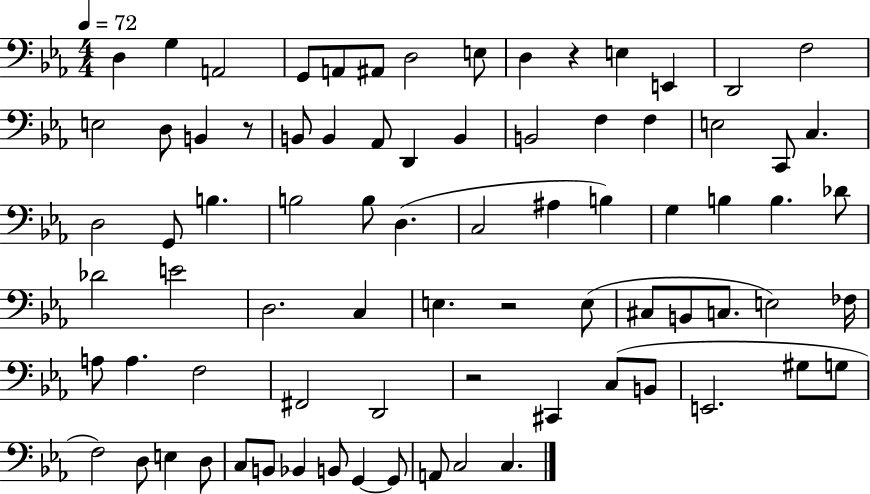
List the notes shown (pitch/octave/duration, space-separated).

D3/q G3/q A2/h G2/e A2/e A#2/e D3/h E3/e D3/q R/q E3/q E2/q D2/h F3/h E3/h D3/e B2/q R/e B2/e B2/q Ab2/e D2/q B2/q B2/h F3/q F3/q E3/h C2/e C3/q. D3/h G2/e B3/q. B3/h B3/e D3/q. C3/h A#3/q B3/q G3/q B3/q B3/q. Db4/e Db4/h E4/h D3/h. C3/q E3/q. R/h E3/e C#3/e B2/e C3/e. E3/h Fb3/s A3/e A3/q. F3/h F#2/h D2/h R/h C#2/q C3/e B2/e E2/h. G#3/e G3/e F3/h D3/e E3/q D3/e C3/e B2/e Bb2/q B2/e G2/q G2/e A2/e C3/h C3/q.